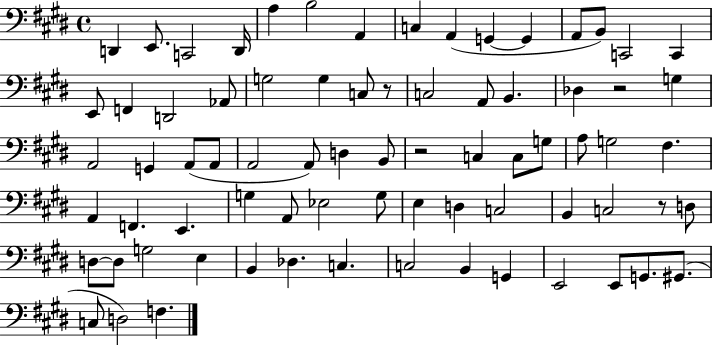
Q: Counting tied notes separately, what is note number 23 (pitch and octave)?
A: C3